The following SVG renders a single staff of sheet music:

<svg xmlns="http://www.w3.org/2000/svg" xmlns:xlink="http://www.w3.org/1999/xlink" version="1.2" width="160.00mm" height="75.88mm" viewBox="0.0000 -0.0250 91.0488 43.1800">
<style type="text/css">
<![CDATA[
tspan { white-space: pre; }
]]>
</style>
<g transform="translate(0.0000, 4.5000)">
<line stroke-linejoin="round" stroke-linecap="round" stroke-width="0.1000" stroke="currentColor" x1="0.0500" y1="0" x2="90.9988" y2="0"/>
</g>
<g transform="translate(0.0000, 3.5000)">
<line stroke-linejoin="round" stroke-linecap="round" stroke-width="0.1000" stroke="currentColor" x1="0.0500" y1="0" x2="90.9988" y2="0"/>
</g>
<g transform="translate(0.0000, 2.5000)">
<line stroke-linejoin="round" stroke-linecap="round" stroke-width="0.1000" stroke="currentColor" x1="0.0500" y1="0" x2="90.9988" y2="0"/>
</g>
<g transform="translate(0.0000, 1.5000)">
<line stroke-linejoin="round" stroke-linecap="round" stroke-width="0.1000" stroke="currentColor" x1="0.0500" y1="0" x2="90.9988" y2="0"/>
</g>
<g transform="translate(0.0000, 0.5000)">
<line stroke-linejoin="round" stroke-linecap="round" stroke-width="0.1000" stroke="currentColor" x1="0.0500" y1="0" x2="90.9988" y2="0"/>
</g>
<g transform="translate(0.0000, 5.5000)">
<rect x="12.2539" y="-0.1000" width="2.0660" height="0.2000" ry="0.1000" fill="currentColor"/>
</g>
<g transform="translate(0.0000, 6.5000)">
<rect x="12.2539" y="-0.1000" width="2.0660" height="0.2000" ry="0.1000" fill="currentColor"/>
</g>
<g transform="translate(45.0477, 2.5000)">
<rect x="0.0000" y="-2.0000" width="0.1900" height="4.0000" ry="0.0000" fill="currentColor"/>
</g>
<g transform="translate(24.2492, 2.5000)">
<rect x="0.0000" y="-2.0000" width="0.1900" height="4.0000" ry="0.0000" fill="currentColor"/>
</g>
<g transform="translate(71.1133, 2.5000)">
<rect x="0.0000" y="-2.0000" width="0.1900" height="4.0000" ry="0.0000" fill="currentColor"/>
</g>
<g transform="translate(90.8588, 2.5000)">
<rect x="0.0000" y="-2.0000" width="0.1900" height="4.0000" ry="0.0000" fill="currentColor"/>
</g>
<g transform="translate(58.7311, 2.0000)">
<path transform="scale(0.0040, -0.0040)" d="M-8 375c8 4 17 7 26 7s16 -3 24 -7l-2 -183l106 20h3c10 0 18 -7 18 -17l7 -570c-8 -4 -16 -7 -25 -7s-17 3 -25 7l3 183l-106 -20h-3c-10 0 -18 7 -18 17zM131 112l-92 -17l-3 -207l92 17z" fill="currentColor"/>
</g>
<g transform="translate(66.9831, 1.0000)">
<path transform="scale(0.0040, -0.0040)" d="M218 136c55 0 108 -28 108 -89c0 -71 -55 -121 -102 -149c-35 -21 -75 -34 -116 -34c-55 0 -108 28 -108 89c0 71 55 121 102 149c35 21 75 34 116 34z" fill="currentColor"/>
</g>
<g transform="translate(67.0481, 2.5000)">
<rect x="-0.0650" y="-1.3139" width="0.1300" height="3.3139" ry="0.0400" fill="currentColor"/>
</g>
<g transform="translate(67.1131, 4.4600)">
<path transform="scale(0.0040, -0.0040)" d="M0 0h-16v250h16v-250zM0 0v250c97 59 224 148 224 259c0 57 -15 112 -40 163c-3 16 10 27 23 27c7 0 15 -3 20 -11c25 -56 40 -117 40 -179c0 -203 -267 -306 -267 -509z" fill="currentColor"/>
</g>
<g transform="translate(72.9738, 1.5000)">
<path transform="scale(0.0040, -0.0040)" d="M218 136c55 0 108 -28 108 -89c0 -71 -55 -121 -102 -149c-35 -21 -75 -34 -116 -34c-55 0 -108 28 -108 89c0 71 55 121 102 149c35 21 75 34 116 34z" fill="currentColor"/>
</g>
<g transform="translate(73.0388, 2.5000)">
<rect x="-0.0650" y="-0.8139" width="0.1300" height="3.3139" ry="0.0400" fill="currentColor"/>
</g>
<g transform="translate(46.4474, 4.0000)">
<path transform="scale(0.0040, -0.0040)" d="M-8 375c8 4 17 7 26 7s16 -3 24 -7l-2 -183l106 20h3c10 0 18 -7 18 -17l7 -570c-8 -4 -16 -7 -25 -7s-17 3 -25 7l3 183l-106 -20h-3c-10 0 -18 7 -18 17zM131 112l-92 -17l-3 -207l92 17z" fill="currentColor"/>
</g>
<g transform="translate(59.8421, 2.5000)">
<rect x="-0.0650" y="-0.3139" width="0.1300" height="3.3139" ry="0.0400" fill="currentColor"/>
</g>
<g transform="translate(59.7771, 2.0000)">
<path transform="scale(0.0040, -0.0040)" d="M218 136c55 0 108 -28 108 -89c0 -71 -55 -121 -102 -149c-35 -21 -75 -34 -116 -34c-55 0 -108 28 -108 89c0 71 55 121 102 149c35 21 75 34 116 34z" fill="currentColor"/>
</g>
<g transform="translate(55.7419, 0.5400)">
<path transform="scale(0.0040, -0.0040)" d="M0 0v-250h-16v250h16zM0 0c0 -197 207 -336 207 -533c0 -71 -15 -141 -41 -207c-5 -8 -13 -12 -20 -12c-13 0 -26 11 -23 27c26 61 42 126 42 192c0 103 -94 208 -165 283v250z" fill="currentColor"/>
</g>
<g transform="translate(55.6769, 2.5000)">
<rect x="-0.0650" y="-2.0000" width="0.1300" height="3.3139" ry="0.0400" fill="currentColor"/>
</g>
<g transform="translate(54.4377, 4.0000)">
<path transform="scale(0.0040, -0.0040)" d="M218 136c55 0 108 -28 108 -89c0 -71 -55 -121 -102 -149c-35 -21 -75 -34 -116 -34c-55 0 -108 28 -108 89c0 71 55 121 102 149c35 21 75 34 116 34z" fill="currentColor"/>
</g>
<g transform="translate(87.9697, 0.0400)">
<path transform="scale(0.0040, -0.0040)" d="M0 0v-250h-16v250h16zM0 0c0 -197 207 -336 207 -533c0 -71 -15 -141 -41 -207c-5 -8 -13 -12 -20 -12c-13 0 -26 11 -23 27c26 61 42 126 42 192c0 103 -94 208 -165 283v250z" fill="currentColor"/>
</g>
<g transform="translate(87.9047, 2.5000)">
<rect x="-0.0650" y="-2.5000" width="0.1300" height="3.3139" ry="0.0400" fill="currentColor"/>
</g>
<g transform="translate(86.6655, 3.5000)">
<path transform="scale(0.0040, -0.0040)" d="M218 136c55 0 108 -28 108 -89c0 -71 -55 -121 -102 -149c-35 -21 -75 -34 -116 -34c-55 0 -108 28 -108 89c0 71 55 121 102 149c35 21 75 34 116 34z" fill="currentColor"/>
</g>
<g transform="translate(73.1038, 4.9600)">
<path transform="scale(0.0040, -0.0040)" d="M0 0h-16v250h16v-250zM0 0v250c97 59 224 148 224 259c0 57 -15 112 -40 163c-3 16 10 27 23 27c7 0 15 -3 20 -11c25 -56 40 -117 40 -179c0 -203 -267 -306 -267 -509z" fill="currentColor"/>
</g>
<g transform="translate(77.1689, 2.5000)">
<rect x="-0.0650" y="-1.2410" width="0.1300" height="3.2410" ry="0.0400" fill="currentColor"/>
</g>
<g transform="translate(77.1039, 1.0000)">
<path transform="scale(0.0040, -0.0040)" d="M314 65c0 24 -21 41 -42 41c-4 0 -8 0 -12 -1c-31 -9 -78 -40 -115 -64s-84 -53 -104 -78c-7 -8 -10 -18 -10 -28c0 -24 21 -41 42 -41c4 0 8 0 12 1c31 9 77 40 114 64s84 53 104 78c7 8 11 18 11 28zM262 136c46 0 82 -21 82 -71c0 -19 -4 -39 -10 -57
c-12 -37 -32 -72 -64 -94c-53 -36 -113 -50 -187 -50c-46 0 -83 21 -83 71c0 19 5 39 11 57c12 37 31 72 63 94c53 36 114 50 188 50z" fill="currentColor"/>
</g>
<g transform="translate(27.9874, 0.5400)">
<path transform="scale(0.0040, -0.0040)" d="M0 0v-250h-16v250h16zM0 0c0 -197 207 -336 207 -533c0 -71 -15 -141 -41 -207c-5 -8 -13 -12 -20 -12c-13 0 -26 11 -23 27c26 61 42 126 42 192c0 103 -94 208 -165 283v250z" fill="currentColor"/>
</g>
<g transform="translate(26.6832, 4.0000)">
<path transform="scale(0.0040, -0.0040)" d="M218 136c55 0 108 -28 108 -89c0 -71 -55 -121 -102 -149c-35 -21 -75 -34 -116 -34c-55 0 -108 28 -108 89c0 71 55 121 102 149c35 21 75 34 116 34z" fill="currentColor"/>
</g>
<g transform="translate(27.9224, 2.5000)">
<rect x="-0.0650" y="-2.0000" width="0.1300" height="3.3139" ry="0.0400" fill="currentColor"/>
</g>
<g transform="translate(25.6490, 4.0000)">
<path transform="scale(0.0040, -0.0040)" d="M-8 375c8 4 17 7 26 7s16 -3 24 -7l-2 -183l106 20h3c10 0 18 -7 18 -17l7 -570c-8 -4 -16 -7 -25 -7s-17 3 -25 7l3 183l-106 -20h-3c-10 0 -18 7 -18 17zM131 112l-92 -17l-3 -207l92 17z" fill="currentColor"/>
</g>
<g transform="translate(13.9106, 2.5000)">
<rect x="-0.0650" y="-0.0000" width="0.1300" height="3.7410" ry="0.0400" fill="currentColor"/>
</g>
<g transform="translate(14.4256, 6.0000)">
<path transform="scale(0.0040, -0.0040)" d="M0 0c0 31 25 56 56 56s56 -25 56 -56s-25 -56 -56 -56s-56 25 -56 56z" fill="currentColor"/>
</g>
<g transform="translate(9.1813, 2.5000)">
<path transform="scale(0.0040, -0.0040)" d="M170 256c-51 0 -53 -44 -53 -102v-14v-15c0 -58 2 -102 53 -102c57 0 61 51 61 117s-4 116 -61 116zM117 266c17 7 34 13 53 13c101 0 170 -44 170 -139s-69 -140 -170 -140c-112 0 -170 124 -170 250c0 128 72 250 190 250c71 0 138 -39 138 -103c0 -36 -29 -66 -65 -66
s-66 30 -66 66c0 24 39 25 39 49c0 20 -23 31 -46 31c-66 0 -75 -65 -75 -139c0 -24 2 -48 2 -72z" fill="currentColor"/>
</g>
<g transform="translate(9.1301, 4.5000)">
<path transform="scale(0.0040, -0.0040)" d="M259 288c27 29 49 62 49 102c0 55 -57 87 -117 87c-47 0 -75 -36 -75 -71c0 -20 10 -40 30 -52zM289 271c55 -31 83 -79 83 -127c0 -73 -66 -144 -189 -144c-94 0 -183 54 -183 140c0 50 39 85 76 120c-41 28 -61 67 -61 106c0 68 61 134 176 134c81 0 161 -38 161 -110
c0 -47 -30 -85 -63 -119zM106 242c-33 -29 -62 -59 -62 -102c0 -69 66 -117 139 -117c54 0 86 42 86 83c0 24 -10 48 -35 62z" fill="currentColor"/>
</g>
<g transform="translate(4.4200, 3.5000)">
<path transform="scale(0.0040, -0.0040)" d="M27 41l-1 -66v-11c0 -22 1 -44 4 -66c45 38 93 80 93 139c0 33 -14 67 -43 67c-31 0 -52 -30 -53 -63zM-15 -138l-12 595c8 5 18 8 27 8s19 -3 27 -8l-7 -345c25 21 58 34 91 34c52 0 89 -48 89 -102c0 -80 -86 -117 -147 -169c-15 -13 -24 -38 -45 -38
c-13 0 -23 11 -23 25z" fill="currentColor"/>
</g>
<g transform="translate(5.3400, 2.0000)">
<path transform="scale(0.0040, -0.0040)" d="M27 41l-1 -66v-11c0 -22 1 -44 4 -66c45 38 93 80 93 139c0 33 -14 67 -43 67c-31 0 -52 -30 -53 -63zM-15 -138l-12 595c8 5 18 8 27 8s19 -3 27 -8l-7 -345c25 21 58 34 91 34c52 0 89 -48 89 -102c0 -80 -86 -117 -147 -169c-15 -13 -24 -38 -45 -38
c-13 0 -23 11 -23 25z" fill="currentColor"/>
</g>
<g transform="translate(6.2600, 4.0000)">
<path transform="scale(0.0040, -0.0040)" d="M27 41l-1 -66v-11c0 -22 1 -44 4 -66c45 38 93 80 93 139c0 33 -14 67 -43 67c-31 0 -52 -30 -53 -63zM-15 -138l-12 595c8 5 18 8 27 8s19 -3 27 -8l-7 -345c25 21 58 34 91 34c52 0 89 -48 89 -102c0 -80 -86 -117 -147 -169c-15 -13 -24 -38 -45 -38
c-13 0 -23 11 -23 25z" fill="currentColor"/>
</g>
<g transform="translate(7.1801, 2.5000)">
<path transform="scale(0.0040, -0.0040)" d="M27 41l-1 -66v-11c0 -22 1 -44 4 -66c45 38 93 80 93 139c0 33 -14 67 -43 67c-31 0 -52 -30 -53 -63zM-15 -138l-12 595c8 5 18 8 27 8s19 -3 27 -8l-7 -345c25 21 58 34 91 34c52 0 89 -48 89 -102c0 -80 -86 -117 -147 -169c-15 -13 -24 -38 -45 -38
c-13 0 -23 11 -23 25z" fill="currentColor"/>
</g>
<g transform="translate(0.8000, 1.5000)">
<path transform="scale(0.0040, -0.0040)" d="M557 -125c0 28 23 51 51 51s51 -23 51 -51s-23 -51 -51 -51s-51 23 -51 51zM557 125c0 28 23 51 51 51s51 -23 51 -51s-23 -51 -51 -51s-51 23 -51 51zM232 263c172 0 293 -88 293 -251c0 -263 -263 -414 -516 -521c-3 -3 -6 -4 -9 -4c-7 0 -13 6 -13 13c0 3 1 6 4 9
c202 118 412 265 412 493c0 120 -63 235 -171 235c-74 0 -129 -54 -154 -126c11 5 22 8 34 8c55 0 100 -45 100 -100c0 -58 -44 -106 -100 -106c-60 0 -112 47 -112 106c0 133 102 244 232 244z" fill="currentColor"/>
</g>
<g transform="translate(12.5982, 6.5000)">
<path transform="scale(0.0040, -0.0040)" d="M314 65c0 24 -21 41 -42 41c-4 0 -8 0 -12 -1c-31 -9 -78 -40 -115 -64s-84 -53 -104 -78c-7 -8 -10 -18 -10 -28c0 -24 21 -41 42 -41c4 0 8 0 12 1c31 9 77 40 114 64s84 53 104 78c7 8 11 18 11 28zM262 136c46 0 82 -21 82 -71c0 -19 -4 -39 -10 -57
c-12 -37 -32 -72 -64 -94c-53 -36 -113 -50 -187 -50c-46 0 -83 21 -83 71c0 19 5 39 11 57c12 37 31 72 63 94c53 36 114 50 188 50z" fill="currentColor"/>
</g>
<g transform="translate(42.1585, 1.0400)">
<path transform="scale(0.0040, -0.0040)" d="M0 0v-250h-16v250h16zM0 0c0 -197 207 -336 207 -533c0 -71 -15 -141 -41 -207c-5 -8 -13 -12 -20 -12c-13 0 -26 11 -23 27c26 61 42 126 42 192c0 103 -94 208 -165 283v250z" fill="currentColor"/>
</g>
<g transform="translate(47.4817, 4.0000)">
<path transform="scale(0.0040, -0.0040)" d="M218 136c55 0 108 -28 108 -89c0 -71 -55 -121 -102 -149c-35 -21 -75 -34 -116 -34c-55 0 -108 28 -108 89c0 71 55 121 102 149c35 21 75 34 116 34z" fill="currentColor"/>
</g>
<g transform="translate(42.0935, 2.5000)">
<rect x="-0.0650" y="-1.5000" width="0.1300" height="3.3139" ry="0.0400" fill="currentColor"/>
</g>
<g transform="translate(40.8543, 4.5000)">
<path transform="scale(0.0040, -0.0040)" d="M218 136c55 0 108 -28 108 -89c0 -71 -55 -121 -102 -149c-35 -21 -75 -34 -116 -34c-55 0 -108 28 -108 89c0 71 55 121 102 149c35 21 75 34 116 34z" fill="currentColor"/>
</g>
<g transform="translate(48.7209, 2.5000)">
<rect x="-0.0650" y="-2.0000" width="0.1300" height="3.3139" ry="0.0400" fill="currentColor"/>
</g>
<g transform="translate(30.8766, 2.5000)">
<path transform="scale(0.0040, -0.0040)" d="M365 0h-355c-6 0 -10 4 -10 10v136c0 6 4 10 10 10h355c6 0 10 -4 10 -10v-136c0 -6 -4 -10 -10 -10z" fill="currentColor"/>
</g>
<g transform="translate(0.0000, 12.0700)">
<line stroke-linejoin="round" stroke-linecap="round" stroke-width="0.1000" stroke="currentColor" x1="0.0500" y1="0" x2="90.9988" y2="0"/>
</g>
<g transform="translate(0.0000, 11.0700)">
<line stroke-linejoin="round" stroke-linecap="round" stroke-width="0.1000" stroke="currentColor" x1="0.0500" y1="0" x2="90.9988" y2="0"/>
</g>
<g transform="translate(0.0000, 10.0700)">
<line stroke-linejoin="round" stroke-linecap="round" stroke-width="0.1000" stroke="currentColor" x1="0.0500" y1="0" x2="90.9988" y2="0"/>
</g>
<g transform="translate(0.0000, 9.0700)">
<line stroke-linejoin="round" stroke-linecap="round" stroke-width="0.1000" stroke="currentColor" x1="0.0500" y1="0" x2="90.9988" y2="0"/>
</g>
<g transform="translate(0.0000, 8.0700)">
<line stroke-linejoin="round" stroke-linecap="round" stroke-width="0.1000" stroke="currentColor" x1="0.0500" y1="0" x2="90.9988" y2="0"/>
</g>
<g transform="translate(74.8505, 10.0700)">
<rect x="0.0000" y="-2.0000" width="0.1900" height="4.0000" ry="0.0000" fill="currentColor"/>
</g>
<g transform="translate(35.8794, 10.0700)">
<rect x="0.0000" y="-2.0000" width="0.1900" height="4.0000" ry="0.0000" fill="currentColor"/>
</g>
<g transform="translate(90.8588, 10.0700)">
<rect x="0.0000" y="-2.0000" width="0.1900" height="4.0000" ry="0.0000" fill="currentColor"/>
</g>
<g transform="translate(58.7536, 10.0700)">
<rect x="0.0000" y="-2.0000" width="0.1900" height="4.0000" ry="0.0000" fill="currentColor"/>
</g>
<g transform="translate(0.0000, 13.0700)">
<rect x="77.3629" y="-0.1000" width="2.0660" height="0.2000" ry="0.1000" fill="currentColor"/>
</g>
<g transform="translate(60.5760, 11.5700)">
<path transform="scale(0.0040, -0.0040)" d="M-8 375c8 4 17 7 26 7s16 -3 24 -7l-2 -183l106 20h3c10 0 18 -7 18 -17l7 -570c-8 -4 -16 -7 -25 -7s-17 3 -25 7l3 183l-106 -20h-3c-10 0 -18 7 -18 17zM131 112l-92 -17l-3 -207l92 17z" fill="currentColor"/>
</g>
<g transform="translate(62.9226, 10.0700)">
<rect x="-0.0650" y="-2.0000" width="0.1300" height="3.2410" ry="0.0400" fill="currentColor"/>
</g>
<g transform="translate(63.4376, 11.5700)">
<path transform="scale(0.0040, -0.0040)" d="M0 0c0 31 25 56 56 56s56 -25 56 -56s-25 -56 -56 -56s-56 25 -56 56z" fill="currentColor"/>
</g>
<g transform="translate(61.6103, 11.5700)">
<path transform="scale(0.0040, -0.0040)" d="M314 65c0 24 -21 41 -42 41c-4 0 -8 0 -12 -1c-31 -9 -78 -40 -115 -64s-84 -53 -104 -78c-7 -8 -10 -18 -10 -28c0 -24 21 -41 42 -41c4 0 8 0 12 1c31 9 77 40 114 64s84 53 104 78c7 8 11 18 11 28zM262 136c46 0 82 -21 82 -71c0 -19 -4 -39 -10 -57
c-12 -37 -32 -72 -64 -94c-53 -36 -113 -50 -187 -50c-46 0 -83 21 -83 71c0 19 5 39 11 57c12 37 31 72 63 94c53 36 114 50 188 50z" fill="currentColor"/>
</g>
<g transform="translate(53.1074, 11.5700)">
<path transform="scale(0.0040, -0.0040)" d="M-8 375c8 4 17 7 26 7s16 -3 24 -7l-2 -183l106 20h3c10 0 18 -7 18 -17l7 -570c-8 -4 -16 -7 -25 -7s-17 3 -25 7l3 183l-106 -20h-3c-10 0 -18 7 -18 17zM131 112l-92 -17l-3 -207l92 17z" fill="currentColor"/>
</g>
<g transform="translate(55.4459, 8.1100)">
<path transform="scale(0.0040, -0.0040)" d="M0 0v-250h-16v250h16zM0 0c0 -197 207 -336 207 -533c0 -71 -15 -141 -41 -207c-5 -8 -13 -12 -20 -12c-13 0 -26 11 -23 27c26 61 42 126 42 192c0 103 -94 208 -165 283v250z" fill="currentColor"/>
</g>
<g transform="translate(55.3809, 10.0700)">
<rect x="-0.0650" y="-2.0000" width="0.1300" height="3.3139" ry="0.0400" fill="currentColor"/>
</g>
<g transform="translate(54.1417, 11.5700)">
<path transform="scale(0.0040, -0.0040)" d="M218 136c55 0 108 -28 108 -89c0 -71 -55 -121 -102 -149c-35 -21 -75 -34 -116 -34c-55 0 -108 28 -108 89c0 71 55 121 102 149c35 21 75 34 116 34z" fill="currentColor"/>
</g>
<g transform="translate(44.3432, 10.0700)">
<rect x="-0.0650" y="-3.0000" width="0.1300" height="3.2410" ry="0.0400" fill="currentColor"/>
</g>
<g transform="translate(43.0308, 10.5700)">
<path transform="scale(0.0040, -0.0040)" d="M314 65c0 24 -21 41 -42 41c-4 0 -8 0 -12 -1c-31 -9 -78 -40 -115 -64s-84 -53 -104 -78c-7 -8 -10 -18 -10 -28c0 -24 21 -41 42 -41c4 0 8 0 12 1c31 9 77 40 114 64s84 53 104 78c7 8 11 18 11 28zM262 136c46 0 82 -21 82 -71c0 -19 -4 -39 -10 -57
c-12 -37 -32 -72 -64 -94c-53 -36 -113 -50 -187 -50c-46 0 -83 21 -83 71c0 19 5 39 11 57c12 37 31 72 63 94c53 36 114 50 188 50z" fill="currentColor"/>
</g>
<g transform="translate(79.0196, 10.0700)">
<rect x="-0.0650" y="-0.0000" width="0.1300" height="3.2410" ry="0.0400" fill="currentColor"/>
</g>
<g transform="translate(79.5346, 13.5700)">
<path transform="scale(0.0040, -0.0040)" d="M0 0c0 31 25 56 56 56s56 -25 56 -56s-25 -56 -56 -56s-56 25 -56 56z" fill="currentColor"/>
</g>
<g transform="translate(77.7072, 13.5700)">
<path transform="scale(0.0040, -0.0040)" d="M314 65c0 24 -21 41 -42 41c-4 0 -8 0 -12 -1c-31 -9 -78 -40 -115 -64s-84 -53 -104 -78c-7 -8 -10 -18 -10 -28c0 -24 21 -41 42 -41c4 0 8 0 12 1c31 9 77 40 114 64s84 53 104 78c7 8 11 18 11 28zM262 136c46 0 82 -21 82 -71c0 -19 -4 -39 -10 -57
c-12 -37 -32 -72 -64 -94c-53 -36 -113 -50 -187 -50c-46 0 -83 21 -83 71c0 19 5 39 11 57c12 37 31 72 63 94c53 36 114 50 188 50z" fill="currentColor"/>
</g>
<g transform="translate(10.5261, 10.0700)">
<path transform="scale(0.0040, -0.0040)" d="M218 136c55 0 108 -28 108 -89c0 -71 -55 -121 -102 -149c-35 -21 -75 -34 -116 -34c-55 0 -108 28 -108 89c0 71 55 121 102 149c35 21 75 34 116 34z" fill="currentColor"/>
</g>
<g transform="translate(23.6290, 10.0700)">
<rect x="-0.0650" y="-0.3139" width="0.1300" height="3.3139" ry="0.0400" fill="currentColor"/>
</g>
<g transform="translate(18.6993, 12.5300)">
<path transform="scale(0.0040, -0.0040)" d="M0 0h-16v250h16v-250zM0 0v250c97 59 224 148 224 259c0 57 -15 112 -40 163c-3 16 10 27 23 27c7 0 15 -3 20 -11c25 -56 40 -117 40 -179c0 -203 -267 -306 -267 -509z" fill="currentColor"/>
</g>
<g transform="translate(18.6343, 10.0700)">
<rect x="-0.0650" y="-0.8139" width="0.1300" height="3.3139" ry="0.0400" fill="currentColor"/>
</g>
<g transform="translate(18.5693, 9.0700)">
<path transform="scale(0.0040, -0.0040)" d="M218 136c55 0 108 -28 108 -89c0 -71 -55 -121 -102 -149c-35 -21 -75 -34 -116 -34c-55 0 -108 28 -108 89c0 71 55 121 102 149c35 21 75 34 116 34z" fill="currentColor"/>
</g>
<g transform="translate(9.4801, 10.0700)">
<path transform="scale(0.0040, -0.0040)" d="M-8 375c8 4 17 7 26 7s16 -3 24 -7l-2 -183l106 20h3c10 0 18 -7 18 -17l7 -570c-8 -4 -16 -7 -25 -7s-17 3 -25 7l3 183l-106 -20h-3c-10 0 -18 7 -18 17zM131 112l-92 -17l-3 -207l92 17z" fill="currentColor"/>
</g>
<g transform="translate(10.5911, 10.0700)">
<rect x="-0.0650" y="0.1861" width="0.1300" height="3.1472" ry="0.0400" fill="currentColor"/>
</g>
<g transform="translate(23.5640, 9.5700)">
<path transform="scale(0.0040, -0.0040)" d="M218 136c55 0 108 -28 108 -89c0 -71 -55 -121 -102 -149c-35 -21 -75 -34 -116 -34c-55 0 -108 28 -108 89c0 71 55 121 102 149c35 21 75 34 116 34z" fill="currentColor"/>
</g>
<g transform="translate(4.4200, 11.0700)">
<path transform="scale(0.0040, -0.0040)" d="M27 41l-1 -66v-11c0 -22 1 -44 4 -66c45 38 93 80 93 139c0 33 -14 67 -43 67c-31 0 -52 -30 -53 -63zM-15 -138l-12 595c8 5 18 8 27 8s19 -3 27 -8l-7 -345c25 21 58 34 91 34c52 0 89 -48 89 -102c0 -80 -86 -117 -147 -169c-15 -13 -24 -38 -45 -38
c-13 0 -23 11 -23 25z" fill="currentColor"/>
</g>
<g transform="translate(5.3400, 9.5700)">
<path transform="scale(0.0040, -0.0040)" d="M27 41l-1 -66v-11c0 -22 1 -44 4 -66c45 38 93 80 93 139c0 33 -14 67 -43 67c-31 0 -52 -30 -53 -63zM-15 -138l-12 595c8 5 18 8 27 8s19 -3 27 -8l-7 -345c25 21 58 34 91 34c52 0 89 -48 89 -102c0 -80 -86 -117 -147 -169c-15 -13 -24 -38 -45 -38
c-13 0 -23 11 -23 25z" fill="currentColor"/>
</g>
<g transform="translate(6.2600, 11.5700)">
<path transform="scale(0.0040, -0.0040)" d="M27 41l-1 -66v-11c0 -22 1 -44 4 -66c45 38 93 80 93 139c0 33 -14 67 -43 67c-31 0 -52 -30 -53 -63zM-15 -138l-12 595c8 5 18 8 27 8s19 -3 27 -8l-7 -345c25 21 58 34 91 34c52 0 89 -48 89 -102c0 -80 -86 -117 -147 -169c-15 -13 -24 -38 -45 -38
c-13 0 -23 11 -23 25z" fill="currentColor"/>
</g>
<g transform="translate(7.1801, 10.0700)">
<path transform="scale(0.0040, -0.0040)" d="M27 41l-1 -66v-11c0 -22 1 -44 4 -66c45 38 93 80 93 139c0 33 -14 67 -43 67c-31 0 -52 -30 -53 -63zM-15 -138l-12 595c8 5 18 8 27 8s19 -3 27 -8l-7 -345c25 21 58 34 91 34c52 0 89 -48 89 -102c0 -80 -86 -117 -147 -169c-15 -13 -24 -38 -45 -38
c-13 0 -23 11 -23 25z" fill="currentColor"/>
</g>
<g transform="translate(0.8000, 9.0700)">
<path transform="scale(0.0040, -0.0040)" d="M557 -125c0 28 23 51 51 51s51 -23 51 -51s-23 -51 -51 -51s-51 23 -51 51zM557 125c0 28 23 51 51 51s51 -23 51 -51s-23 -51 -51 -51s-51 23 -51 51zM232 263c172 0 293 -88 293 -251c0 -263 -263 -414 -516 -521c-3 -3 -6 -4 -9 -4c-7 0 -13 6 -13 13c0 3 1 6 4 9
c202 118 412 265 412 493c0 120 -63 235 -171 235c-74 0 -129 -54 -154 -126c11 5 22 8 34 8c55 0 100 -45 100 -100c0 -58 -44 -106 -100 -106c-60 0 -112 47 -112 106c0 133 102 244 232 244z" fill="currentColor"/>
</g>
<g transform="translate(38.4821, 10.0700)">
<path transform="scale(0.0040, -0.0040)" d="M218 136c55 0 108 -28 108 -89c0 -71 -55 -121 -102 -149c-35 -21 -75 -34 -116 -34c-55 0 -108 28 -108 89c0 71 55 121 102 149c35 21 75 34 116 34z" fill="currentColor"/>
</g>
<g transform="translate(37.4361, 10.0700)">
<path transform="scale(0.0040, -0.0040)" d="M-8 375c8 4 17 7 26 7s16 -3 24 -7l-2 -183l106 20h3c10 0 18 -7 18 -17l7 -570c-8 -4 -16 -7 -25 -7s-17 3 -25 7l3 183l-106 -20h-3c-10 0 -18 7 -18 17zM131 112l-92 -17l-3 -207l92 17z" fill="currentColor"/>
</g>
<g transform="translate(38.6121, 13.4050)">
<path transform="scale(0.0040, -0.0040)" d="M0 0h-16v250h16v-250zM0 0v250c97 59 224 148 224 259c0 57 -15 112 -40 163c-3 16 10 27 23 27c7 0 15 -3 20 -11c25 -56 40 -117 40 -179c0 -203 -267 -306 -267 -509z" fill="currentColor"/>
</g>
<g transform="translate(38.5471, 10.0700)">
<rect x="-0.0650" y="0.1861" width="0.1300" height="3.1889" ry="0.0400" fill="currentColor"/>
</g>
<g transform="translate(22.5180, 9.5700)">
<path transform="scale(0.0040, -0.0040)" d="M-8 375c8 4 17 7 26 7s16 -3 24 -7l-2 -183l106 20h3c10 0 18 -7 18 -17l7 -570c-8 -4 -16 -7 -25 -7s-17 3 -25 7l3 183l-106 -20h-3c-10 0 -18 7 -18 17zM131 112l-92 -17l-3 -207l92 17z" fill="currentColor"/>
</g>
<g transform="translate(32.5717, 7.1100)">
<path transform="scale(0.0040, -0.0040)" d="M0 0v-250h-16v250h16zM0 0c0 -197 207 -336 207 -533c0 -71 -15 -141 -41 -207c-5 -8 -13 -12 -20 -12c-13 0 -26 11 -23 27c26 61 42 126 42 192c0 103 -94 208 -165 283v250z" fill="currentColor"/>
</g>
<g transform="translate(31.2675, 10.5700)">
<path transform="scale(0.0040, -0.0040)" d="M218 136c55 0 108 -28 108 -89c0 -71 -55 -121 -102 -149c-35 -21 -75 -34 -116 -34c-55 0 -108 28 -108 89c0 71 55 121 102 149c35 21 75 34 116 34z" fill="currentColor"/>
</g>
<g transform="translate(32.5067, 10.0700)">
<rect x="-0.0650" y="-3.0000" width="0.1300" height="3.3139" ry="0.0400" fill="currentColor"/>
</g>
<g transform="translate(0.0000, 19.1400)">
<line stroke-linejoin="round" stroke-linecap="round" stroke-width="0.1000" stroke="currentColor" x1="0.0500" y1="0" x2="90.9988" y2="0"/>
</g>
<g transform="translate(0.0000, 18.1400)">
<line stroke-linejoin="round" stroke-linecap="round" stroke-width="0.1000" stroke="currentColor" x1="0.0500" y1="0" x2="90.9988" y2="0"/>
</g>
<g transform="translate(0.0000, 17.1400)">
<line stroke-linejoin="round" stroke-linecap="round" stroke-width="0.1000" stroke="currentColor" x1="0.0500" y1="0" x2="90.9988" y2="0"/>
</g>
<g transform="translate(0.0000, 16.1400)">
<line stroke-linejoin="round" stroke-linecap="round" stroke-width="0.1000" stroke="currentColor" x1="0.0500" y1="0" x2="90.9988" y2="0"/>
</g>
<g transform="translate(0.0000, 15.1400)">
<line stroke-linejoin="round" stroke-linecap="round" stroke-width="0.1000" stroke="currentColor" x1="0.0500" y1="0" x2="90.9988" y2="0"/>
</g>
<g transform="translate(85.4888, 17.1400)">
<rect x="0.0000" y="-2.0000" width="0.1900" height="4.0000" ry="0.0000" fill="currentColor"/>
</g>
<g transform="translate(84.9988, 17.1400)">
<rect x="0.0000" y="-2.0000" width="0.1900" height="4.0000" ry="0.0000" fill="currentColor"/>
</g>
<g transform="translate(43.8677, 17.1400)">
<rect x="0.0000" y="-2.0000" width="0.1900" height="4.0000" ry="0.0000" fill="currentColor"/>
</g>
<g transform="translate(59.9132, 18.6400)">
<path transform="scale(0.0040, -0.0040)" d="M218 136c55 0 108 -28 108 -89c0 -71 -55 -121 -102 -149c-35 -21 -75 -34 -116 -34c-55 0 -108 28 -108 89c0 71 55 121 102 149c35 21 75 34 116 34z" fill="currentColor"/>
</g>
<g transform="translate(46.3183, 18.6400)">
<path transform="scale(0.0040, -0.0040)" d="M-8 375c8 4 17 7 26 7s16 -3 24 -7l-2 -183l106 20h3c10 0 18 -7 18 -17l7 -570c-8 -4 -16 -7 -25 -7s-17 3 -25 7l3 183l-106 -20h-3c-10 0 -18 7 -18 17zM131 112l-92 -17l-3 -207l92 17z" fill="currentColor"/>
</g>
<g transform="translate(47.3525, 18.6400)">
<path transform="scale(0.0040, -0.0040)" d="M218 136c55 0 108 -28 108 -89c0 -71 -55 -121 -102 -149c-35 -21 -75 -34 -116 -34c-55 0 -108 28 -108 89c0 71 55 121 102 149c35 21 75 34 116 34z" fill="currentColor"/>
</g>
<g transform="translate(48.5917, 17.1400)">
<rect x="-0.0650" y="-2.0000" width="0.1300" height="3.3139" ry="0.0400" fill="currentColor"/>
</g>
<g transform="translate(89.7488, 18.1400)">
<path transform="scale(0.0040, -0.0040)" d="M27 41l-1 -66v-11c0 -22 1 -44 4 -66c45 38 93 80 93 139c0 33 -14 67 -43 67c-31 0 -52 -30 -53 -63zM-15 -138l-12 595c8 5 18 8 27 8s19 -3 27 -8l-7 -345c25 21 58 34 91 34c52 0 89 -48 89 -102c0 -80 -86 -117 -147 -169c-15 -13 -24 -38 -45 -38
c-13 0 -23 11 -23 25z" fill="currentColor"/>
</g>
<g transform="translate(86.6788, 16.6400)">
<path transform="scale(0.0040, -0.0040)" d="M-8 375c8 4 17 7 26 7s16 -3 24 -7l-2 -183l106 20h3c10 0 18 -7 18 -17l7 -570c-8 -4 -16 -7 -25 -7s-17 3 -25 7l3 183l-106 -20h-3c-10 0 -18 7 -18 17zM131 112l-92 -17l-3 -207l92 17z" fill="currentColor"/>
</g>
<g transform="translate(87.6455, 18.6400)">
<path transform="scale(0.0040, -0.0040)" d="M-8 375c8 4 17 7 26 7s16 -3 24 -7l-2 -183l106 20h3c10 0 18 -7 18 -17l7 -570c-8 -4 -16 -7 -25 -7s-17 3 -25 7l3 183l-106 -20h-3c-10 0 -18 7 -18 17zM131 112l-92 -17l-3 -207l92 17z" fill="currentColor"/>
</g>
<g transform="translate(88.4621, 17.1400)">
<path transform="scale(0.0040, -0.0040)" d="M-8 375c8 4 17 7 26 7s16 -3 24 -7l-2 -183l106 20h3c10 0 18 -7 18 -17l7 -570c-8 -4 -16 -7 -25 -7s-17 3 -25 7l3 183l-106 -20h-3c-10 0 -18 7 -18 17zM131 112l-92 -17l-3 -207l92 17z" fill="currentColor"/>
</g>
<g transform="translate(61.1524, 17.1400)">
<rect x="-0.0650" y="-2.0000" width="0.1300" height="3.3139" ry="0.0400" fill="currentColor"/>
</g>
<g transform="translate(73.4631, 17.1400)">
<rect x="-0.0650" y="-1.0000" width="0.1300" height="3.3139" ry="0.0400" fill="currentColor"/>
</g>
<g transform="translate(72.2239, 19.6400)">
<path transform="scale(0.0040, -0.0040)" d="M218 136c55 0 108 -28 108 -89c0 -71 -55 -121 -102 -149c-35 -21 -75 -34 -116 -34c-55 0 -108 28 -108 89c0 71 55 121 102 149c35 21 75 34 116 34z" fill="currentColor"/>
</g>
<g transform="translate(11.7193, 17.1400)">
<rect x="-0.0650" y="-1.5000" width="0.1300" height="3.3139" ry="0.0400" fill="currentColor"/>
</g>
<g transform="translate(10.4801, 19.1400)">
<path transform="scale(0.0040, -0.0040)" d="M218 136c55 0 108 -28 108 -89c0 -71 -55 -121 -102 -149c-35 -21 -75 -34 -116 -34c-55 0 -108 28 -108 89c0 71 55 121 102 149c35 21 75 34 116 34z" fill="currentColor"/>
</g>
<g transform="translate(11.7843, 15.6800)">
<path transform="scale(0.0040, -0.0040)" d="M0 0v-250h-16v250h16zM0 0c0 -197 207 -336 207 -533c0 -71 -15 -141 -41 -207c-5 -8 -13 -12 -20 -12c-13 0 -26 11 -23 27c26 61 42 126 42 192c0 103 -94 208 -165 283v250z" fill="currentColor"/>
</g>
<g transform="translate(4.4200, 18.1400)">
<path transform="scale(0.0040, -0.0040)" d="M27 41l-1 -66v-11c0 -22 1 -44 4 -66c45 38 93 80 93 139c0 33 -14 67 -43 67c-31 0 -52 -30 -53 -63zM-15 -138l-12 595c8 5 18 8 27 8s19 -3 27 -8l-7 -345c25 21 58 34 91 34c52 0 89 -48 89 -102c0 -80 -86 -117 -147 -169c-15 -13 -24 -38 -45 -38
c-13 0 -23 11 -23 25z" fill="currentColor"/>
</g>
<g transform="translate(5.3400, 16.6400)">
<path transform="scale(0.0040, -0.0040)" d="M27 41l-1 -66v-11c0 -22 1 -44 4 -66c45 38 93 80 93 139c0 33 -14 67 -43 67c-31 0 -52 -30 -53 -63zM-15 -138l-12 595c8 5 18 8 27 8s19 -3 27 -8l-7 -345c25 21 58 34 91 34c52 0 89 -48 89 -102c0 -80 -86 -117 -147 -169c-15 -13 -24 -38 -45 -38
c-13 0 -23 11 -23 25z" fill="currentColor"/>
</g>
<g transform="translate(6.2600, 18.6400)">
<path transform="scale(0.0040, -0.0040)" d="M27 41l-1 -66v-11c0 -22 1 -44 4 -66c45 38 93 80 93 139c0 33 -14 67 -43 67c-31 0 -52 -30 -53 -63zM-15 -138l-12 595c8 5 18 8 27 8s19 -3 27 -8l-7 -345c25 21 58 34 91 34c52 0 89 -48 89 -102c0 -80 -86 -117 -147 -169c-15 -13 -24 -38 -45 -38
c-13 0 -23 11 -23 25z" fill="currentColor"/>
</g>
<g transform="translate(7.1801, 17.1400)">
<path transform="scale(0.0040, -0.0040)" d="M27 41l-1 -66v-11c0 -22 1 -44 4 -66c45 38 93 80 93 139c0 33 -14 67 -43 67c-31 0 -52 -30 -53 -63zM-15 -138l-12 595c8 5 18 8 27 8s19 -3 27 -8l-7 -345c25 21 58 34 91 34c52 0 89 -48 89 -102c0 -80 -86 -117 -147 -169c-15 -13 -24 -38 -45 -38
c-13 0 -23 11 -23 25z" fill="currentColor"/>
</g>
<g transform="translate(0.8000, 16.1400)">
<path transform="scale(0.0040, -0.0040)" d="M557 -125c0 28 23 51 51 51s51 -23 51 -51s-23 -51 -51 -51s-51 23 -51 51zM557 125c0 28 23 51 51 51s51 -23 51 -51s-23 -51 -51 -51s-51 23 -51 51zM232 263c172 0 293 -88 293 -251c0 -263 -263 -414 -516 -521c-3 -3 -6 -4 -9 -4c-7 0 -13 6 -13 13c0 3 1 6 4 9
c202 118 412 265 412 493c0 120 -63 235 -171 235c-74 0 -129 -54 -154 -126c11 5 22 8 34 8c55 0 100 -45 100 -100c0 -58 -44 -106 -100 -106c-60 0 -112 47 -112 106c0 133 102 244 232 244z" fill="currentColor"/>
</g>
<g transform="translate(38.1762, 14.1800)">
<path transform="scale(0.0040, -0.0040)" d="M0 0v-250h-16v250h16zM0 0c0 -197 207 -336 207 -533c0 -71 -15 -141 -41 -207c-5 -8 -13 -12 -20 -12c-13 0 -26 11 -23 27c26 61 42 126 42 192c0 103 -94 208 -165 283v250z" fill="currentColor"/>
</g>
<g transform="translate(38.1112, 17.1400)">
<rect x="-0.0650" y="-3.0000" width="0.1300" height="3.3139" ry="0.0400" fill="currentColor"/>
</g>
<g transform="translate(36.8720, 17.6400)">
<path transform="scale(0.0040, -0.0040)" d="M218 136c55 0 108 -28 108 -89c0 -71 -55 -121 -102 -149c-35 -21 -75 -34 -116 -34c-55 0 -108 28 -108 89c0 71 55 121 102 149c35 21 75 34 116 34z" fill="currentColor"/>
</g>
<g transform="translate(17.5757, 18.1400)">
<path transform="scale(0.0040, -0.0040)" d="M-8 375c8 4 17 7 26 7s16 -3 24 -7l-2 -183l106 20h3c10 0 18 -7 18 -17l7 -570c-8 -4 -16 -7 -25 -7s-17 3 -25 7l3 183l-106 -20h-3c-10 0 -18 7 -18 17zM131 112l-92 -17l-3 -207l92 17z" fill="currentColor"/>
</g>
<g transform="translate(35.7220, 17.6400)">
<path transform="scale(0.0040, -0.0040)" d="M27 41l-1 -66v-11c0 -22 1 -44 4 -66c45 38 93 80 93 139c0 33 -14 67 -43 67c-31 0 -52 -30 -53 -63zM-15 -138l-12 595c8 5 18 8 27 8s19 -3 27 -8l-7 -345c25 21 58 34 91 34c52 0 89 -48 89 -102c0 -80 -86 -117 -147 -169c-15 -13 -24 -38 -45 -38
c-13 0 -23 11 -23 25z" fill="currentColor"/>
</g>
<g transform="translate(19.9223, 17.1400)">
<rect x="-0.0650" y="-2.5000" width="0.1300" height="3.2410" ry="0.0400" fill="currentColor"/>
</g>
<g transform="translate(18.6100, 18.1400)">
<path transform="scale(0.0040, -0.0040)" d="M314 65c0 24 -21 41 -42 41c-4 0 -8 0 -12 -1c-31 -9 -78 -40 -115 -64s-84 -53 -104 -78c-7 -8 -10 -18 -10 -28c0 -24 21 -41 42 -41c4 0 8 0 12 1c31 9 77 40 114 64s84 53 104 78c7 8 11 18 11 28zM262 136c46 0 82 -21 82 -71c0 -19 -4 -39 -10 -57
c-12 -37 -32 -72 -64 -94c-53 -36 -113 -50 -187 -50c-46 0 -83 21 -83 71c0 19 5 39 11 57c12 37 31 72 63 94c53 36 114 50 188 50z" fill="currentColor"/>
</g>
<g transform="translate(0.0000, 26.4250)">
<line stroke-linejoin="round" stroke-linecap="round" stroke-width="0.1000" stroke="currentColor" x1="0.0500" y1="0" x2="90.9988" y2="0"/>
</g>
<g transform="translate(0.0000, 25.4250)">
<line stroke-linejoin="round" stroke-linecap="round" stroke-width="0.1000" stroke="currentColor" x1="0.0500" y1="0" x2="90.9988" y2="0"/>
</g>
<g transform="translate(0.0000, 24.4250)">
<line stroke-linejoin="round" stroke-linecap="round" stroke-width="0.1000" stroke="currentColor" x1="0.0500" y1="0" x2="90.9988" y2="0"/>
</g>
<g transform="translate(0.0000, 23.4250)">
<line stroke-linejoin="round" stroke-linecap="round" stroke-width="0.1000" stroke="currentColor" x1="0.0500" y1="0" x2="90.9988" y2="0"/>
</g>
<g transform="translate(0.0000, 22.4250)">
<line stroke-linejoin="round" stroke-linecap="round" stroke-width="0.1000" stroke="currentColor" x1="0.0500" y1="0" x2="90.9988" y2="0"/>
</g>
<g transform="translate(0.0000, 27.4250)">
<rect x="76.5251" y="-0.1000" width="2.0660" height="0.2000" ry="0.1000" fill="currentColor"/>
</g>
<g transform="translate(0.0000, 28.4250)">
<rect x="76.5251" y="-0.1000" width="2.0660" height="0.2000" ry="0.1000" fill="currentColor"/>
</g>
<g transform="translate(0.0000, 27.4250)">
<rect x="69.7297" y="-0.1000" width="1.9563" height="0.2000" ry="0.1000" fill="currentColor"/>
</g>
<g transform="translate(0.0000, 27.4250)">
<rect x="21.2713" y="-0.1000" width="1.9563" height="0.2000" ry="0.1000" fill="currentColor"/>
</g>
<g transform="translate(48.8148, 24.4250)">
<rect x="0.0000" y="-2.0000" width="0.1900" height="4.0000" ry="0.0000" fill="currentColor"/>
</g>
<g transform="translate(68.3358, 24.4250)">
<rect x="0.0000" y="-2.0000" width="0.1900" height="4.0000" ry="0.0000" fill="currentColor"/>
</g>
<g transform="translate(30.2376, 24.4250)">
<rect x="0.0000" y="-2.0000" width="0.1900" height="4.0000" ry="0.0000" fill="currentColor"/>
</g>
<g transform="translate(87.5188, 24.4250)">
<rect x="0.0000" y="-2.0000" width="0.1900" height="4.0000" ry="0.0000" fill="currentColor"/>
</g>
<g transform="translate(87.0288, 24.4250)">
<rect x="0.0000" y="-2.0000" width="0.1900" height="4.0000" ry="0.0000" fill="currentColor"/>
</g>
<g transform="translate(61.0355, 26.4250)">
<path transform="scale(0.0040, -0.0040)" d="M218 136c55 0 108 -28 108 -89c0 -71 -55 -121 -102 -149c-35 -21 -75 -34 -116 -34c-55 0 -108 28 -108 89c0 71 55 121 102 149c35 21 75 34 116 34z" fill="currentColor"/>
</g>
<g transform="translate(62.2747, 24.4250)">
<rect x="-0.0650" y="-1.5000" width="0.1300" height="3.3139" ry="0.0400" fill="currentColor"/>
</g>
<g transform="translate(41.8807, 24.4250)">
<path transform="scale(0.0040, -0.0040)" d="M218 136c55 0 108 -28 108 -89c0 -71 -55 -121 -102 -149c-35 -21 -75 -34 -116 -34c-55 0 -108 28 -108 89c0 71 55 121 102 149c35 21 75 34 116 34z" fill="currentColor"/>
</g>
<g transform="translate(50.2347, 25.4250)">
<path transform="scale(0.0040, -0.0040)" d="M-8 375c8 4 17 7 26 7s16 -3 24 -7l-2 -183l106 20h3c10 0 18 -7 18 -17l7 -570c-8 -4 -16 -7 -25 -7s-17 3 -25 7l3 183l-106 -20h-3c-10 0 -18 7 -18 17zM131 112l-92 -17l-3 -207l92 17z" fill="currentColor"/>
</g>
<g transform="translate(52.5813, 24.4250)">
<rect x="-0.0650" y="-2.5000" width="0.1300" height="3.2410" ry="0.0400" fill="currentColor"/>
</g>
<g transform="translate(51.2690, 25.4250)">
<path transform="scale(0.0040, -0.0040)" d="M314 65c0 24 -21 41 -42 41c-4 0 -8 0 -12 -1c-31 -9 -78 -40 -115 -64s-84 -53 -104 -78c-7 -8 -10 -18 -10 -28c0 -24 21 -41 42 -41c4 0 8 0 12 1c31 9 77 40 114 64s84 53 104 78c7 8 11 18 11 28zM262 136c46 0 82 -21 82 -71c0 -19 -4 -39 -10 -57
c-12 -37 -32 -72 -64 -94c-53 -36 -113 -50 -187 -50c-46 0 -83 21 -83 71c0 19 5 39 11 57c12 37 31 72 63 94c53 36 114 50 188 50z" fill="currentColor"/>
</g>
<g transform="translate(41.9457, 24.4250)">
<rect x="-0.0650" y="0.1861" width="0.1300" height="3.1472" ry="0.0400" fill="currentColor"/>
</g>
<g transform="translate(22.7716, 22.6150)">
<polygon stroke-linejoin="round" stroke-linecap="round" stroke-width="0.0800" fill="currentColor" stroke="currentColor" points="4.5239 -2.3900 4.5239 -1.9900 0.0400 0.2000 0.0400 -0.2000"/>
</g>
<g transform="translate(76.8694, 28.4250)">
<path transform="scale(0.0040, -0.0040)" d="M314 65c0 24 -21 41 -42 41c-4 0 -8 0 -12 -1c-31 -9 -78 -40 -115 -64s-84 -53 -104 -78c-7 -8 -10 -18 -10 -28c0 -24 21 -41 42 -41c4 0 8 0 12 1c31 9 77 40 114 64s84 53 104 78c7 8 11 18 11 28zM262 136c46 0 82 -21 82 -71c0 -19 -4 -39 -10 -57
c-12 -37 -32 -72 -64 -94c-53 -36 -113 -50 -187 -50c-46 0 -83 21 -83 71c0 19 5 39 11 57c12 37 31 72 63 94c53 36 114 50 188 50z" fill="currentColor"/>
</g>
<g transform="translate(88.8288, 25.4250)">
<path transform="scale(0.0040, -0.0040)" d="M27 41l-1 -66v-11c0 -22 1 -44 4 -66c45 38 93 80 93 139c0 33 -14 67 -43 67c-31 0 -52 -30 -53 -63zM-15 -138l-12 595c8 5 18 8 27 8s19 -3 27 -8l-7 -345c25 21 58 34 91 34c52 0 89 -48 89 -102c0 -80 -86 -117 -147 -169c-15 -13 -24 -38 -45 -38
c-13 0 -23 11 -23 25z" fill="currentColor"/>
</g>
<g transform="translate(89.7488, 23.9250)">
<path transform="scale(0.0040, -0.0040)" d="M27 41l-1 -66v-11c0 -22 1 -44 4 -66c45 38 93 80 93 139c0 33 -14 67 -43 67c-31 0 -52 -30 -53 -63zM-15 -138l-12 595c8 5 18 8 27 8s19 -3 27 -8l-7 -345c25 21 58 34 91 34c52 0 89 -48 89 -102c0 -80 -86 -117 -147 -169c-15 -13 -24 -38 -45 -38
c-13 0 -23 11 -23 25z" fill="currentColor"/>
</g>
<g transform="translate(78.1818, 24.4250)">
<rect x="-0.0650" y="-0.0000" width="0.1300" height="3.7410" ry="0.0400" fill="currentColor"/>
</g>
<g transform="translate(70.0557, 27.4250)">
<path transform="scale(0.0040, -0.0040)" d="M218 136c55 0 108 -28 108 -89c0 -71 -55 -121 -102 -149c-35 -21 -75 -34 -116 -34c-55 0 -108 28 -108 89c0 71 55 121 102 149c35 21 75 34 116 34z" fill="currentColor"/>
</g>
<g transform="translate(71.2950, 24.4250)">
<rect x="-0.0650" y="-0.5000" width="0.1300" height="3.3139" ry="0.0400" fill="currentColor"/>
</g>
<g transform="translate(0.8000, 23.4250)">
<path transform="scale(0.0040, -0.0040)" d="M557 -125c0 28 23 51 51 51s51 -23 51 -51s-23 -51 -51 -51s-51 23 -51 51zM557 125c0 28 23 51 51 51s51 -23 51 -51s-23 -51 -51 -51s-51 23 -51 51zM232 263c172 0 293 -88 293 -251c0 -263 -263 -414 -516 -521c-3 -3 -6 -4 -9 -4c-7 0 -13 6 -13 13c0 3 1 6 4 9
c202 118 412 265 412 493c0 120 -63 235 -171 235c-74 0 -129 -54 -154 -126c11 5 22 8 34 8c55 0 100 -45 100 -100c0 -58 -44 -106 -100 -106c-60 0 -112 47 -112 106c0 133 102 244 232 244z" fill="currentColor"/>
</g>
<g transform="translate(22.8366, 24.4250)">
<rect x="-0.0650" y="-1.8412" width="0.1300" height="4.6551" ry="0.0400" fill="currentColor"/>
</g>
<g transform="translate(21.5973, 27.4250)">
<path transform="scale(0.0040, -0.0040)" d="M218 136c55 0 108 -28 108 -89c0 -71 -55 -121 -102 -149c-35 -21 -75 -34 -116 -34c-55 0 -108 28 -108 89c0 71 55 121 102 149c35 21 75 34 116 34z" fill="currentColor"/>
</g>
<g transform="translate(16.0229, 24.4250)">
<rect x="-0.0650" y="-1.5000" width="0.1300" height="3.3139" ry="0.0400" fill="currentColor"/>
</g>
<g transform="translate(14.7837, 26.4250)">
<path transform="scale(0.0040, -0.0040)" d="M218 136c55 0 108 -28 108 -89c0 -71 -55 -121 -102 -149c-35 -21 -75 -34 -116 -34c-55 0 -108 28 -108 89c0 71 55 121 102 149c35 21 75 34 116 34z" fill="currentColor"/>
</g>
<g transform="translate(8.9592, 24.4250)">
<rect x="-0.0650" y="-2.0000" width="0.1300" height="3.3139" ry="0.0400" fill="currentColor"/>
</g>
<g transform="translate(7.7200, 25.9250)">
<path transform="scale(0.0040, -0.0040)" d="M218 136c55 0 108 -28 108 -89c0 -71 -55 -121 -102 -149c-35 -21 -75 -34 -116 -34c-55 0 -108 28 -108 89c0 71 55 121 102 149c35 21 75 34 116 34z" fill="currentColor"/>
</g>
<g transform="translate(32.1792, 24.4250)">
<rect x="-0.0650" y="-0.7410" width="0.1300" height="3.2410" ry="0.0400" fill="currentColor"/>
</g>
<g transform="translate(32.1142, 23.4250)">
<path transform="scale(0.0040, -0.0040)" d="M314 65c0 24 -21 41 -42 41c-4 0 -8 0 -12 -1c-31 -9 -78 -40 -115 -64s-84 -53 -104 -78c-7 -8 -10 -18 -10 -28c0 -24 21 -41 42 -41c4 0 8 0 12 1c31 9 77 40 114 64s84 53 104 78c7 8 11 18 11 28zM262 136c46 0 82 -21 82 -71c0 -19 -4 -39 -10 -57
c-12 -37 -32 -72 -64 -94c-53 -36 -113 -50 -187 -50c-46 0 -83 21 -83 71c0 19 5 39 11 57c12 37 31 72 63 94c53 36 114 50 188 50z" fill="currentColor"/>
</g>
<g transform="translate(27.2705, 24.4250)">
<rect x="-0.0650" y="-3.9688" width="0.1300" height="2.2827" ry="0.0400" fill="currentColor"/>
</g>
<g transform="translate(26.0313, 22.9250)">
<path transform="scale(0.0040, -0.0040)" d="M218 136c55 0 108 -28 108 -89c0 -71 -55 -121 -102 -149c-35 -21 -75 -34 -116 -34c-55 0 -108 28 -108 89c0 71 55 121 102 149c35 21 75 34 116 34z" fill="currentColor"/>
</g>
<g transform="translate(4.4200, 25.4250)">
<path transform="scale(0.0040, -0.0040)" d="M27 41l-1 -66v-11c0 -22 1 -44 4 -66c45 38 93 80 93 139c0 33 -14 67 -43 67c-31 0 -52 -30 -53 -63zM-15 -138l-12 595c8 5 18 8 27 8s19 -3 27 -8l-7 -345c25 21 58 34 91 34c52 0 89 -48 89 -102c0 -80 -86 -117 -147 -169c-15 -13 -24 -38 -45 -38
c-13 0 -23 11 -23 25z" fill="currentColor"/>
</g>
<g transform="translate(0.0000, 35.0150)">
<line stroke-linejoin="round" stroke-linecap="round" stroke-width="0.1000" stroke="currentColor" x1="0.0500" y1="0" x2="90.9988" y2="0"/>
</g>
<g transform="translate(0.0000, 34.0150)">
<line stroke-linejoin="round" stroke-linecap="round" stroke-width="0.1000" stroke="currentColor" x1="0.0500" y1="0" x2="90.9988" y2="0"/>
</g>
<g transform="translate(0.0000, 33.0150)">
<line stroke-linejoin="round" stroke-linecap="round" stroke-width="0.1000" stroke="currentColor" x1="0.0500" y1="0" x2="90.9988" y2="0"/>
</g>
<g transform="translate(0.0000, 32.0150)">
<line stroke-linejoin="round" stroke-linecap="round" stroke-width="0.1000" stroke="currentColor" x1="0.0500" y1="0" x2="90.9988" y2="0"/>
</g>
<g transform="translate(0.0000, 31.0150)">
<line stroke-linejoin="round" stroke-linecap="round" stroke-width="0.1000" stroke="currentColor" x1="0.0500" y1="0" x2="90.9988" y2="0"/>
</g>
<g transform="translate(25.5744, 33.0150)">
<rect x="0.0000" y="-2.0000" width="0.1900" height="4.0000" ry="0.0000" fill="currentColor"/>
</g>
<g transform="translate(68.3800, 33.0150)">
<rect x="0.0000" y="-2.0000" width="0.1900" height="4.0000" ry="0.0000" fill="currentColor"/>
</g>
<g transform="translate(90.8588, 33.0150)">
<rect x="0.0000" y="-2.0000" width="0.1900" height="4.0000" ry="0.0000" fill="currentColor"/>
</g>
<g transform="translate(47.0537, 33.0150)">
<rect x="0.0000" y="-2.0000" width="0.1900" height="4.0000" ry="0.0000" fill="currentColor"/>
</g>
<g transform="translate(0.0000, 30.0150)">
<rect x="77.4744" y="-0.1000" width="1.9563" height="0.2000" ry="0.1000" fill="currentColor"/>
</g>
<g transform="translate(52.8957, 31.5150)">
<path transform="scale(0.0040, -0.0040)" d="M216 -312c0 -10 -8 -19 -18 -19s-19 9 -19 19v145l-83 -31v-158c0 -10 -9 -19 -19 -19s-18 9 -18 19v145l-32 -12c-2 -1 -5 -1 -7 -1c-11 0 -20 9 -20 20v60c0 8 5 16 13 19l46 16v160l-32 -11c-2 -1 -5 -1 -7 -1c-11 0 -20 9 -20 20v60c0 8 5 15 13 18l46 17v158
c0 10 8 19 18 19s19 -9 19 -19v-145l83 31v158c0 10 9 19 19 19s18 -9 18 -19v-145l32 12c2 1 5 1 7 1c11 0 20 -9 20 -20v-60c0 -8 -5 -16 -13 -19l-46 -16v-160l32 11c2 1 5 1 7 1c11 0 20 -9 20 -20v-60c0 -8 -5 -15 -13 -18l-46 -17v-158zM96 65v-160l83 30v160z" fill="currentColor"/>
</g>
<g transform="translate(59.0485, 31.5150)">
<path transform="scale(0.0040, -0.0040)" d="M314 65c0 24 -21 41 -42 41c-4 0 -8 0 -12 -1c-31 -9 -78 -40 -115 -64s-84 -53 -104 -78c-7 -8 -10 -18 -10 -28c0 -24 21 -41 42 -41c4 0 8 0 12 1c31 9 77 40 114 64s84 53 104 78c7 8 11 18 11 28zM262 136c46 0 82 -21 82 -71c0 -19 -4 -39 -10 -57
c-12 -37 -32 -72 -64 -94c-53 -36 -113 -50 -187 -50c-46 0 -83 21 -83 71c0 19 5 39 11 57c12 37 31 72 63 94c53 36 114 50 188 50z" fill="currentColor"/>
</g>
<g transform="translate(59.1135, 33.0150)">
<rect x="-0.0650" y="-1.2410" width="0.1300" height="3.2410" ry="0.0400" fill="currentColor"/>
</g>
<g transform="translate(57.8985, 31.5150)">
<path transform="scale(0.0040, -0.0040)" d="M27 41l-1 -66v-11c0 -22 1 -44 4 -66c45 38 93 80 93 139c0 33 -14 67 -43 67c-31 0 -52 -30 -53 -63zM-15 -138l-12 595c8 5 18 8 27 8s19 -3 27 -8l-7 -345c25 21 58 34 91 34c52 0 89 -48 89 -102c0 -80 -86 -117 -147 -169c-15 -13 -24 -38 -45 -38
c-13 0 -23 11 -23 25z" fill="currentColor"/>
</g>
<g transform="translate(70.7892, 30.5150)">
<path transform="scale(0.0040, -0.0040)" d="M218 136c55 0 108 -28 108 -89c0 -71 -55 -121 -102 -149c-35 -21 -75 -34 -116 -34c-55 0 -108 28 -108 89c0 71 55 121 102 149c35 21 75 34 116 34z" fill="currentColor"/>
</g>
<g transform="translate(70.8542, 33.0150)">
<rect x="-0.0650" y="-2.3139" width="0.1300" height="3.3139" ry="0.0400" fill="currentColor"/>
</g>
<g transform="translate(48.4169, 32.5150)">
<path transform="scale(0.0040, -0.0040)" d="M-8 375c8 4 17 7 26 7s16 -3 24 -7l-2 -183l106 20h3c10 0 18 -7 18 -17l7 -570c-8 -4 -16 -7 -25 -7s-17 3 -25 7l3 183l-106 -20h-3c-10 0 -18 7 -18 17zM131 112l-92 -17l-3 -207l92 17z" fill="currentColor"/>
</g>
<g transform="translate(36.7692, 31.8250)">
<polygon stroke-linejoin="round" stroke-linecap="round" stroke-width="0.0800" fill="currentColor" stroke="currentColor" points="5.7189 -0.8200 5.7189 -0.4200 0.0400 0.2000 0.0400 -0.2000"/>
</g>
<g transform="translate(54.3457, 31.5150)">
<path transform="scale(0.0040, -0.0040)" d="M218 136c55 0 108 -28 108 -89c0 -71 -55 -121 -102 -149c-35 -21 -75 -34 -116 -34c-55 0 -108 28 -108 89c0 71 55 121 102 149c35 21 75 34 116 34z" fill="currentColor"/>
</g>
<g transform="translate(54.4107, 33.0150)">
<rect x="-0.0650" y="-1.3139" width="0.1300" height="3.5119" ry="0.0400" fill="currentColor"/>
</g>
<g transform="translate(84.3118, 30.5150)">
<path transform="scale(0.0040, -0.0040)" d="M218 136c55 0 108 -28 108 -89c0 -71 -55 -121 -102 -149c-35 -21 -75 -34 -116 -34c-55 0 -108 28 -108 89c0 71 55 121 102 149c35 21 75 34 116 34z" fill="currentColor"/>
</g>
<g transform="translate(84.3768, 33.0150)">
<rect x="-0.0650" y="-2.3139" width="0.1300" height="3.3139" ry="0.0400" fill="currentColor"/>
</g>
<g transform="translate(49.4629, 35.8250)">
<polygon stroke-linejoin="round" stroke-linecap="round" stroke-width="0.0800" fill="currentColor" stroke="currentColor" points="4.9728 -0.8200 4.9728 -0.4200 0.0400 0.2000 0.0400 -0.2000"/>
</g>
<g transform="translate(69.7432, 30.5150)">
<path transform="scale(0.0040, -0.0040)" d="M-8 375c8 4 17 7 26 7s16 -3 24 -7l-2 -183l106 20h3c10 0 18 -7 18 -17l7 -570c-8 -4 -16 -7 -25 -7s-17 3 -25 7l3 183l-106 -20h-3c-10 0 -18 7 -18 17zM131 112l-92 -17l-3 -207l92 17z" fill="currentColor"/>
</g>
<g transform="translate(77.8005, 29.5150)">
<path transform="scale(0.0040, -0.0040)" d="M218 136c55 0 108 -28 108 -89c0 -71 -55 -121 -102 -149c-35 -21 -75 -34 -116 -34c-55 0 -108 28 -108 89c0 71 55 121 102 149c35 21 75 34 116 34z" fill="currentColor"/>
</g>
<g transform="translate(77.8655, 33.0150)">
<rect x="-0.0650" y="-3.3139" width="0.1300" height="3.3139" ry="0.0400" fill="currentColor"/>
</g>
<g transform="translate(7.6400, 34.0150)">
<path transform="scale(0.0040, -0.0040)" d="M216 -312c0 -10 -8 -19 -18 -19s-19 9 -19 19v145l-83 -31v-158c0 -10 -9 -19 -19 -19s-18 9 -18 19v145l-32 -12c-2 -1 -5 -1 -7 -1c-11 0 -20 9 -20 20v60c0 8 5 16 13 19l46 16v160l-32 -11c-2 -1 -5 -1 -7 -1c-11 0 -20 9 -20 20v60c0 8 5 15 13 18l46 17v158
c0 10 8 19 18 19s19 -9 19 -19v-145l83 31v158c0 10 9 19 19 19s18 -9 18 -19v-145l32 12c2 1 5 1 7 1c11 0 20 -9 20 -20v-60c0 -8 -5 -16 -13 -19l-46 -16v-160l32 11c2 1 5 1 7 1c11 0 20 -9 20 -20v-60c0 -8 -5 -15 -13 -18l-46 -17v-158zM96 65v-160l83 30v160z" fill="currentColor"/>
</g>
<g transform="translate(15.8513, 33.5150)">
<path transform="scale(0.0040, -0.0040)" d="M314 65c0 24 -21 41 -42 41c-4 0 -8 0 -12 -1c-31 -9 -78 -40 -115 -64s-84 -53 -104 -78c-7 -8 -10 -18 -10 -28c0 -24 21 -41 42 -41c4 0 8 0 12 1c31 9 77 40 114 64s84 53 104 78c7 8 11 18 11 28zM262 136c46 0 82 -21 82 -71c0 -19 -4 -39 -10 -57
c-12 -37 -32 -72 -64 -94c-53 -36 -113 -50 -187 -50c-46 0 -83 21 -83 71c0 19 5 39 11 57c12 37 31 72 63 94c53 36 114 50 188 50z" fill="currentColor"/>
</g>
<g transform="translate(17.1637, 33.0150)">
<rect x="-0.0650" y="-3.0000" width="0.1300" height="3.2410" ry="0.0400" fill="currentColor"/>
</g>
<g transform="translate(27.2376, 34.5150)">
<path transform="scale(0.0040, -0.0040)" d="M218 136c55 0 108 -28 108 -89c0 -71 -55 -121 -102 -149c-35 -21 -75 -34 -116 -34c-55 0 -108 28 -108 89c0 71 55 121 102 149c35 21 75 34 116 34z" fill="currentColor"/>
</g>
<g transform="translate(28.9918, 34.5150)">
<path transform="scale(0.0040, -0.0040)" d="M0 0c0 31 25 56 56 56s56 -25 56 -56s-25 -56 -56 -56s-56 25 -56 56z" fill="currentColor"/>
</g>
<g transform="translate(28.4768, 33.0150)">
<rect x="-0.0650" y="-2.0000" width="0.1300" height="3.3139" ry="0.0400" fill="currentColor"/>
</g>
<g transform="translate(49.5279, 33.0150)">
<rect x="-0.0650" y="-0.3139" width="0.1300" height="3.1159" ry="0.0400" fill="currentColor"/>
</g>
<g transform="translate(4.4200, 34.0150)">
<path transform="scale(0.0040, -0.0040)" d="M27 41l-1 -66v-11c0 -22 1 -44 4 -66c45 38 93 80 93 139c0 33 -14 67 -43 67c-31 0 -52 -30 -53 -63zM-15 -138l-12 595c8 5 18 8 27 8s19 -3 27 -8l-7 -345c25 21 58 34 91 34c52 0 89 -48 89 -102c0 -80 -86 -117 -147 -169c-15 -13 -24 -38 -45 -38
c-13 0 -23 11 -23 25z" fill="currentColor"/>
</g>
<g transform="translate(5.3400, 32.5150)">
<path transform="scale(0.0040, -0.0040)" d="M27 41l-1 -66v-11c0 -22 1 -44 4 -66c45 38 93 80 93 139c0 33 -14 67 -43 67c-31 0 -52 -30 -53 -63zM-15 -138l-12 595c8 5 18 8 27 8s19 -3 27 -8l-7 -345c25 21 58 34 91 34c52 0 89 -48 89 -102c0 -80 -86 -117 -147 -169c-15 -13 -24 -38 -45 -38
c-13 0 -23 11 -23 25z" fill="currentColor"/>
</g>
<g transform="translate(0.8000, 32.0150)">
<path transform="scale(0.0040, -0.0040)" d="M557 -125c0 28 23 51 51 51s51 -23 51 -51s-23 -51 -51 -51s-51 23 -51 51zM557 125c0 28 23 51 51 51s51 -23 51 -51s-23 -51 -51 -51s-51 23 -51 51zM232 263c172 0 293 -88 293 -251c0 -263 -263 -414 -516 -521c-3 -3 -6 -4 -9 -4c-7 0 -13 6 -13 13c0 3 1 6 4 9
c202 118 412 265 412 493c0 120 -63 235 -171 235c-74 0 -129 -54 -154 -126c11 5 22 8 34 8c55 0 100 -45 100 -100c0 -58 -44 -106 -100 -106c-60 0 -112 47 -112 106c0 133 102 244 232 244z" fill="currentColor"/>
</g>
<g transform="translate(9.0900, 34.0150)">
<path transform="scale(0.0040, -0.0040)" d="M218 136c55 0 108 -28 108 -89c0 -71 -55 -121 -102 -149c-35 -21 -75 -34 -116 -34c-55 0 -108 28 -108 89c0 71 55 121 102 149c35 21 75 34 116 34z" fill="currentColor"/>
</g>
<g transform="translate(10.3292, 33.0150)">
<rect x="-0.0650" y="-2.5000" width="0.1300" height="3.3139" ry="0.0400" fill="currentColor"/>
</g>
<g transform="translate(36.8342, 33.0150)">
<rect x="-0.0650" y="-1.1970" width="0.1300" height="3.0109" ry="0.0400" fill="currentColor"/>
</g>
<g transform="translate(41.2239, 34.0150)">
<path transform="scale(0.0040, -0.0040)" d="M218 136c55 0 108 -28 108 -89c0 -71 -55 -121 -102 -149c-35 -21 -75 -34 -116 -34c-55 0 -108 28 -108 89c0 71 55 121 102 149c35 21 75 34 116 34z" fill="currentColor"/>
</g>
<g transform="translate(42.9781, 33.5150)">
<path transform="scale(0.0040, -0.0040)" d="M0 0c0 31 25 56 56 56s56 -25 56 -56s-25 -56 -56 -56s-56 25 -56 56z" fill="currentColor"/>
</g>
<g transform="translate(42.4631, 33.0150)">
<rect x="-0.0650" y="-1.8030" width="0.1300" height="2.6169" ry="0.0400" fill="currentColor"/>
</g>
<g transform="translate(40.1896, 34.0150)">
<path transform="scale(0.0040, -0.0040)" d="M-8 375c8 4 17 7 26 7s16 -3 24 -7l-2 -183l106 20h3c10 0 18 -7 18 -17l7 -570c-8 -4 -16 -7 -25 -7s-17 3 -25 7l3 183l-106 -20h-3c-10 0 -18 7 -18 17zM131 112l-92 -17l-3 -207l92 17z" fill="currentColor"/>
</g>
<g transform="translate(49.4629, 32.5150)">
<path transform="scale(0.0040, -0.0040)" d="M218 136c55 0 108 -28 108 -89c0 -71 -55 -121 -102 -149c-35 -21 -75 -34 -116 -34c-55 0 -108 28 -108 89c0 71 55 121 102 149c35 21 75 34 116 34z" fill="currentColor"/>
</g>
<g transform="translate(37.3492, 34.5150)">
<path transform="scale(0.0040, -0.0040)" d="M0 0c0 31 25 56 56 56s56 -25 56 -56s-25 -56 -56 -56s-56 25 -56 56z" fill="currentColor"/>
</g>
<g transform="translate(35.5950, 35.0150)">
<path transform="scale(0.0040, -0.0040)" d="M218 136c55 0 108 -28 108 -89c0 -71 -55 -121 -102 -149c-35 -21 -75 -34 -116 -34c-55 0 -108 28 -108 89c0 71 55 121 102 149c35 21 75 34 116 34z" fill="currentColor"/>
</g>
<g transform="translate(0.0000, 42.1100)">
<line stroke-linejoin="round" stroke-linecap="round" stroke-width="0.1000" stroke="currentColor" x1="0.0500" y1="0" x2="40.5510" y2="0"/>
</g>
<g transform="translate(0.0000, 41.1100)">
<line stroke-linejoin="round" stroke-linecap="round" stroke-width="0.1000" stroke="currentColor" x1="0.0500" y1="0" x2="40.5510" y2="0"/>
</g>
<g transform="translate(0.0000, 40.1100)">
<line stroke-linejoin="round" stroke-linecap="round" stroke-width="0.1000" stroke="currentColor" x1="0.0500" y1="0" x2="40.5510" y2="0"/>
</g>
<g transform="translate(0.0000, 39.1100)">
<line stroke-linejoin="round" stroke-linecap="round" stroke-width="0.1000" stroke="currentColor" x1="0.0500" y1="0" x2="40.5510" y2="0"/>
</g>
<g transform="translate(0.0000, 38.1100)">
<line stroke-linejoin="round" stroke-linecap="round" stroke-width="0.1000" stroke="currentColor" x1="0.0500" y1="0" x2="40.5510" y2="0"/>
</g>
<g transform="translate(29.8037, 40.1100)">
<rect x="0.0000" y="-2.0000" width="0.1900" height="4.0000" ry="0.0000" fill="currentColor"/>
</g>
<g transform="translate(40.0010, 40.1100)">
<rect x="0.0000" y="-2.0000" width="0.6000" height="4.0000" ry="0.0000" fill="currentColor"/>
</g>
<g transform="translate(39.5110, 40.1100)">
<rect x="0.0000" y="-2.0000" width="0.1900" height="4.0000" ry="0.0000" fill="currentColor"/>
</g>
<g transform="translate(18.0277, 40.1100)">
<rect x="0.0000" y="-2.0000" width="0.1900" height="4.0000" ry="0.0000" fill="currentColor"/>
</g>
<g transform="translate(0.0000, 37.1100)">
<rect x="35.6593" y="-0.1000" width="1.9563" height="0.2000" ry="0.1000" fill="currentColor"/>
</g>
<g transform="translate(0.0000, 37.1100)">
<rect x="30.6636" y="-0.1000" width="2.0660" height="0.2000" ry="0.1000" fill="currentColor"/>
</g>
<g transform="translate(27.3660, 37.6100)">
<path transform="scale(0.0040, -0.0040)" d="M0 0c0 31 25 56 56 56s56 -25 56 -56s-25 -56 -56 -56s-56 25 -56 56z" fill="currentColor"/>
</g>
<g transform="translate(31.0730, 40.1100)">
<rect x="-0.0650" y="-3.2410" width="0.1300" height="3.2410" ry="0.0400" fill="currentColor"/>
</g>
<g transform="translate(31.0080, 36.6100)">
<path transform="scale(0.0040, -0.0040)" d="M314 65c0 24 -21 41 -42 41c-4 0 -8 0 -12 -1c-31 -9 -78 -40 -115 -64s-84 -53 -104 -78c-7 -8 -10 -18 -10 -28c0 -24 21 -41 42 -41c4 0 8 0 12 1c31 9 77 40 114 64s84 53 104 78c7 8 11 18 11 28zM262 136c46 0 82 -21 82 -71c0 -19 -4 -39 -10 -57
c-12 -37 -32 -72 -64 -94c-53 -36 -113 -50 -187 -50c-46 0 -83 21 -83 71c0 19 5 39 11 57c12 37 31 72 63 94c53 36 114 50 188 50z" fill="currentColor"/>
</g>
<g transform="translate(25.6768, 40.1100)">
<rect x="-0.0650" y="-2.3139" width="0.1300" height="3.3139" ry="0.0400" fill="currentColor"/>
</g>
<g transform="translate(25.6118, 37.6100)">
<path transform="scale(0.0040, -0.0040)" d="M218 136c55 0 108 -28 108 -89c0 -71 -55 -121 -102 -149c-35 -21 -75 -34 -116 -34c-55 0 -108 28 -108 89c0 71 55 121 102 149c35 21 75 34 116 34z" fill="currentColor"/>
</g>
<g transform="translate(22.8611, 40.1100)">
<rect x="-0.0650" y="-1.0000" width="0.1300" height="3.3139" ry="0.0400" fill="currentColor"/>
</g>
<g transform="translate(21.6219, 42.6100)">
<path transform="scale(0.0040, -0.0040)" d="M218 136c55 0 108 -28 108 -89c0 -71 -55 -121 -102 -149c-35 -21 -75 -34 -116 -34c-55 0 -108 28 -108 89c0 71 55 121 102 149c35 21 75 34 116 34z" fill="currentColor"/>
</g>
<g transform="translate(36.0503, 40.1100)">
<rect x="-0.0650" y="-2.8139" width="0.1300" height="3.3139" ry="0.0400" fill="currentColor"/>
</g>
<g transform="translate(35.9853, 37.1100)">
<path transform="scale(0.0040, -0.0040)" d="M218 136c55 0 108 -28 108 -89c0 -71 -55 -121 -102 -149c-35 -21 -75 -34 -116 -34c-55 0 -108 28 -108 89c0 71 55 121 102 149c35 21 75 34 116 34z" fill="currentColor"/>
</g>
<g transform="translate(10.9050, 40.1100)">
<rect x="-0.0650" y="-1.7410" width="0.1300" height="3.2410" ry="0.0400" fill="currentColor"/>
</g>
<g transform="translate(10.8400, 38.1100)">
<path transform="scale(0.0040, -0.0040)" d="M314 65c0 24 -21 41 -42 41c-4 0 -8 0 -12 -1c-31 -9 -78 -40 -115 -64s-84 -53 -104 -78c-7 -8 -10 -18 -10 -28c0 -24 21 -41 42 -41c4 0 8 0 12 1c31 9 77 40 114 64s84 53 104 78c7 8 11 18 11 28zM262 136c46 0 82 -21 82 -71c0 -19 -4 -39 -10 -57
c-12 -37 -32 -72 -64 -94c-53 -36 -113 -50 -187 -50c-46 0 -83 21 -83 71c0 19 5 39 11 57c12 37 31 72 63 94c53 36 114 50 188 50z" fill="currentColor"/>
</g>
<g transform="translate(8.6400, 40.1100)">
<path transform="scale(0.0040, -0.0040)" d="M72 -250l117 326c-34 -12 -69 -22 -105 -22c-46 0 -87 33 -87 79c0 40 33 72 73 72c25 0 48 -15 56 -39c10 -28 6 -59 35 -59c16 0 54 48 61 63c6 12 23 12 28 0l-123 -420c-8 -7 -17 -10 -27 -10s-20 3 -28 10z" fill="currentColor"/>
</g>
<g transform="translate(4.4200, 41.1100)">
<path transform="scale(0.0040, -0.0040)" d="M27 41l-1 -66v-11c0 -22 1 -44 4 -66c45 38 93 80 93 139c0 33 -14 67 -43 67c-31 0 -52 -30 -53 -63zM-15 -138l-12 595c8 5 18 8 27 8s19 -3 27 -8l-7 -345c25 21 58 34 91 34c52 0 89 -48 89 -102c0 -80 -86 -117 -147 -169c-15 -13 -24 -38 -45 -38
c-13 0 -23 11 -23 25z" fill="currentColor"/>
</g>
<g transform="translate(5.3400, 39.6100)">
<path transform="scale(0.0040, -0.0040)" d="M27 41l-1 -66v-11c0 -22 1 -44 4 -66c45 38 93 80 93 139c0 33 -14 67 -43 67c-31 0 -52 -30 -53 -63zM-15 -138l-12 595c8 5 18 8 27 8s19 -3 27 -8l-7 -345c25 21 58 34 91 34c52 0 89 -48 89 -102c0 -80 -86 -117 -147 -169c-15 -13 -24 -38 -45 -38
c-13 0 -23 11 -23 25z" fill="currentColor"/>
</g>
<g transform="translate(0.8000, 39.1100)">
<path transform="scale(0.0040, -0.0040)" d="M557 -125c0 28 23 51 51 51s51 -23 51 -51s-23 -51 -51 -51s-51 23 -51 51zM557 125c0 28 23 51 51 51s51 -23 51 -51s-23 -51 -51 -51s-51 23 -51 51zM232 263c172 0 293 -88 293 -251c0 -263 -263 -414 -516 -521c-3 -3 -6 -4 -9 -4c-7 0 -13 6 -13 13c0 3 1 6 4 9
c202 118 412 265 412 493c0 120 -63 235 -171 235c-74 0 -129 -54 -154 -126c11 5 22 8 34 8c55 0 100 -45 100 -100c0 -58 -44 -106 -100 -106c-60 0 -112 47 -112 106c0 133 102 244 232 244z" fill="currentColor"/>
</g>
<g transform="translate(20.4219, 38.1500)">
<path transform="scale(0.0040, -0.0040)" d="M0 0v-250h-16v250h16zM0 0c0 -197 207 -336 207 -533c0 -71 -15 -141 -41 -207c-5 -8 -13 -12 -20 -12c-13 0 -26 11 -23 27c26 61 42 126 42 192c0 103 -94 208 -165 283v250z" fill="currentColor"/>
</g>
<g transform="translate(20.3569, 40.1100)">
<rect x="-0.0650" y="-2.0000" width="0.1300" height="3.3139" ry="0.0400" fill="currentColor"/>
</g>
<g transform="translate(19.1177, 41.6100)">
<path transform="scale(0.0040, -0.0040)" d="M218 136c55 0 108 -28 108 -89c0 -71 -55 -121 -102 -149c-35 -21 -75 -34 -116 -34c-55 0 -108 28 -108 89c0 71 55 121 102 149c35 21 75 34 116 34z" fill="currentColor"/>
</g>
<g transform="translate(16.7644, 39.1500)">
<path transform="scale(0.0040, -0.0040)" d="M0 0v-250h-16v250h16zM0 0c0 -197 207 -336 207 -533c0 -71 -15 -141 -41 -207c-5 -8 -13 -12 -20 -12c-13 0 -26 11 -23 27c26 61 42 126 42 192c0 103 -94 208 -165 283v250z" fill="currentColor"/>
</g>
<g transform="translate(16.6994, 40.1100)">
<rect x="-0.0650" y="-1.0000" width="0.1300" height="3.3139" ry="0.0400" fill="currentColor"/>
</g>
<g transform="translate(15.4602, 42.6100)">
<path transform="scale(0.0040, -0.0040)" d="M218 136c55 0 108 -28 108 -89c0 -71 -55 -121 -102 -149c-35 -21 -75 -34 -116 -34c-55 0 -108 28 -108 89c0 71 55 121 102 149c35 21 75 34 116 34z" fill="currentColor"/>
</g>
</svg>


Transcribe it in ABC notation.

X:1
T:
M:6/8
L:1/8
K:Ab clef=bass
C,,6 | =A,, z4 G,, | =A,,2 =A,, =E,2 G, | F, G,4 B,, |
=D,2 F, =E,2 C, | =D, C,4 =A,, | =A,,6 | D,,6 |
G,, =B,,4 _C, | =A,,2 =A,,2 F,,2 ||
K:F clef=bass
A,,2 G,,2 E,, G, | F,4 D,2 | =B,,4 G,,2 | E,,2 C,,4 ||
K:Bb clef=bass
^B,,2 C,4 | A,,3 G,,3/2 =B,,3/2 | =E, ^G, _G,4 | =B,2 D2 =B,2 |
z A,4 F,, | A,, F,,2 B,3 | D4 C2 |]